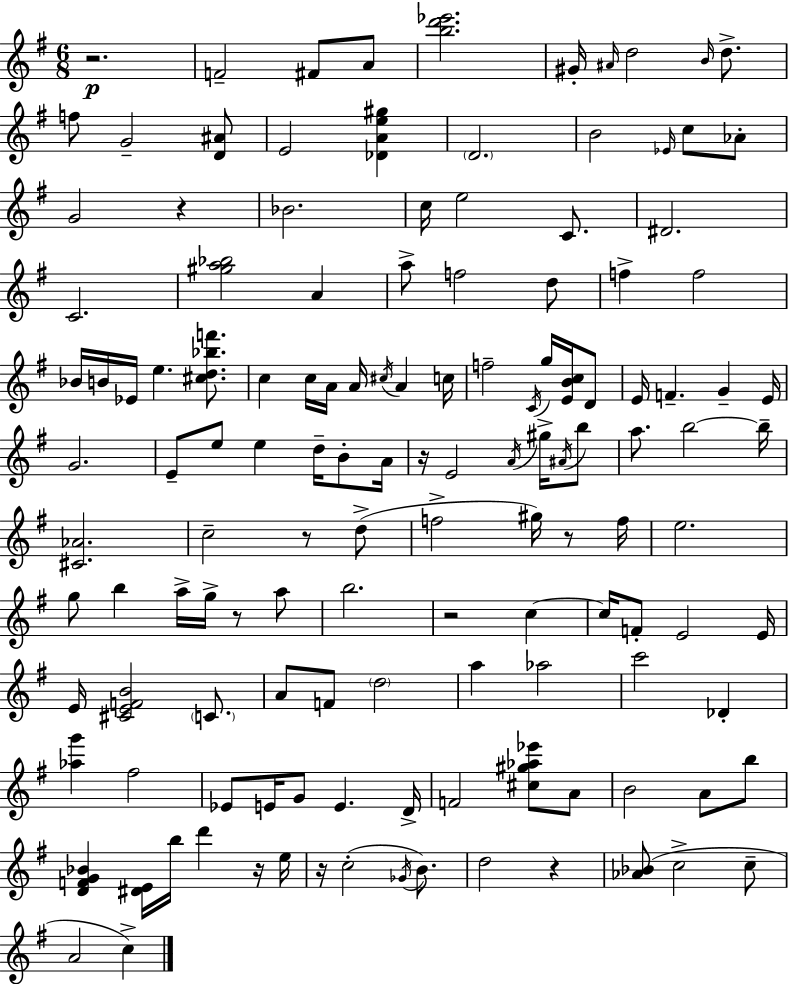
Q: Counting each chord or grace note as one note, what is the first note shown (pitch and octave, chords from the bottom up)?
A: F4